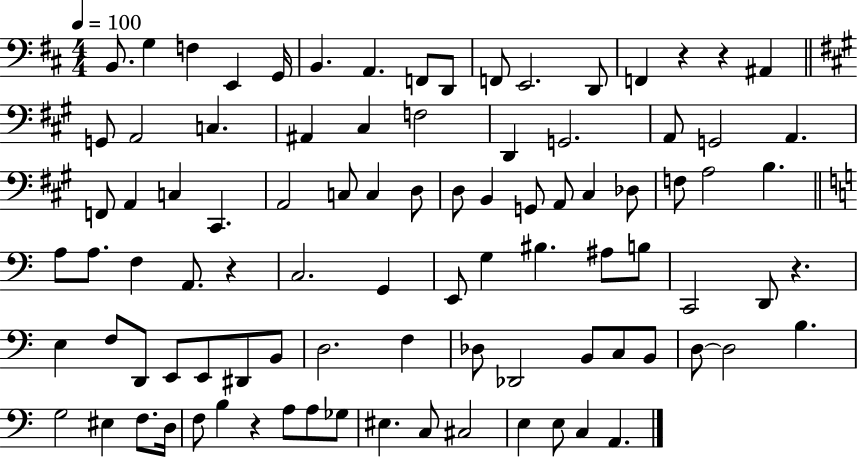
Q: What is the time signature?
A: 4/4